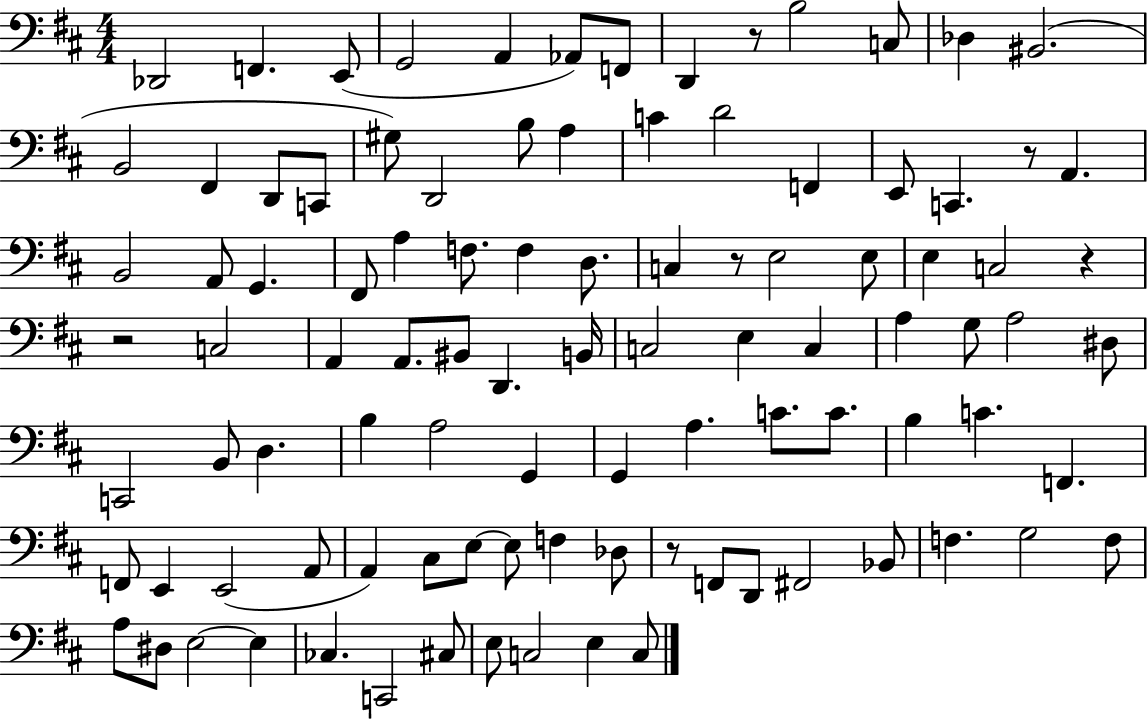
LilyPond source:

{
  \clef bass
  \numericTimeSignature
  \time 4/4
  \key d \major
  des,2 f,4. e,8( | g,2 a,4 aes,8) f,8 | d,4 r8 b2 c8 | des4 bis,2.( | \break b,2 fis,4 d,8 c,8 | gis8) d,2 b8 a4 | c'4 d'2 f,4 | e,8 c,4. r8 a,4. | \break b,2 a,8 g,4. | fis,8 a4 f8. f4 d8. | c4 r8 e2 e8 | e4 c2 r4 | \break r2 c2 | a,4 a,8. bis,8 d,4. b,16 | c2 e4 c4 | a4 g8 a2 dis8 | \break c,2 b,8 d4. | b4 a2 g,4 | g,4 a4. c'8. c'8. | b4 c'4. f,4. | \break f,8 e,4 e,2( a,8 | a,4) cis8 e8~ e8 f4 des8 | r8 f,8 d,8 fis,2 bes,8 | f4. g2 f8 | \break a8 dis8 e2~ e4 | ces4. c,2 cis8 | e8 c2 e4 c8 | \bar "|."
}